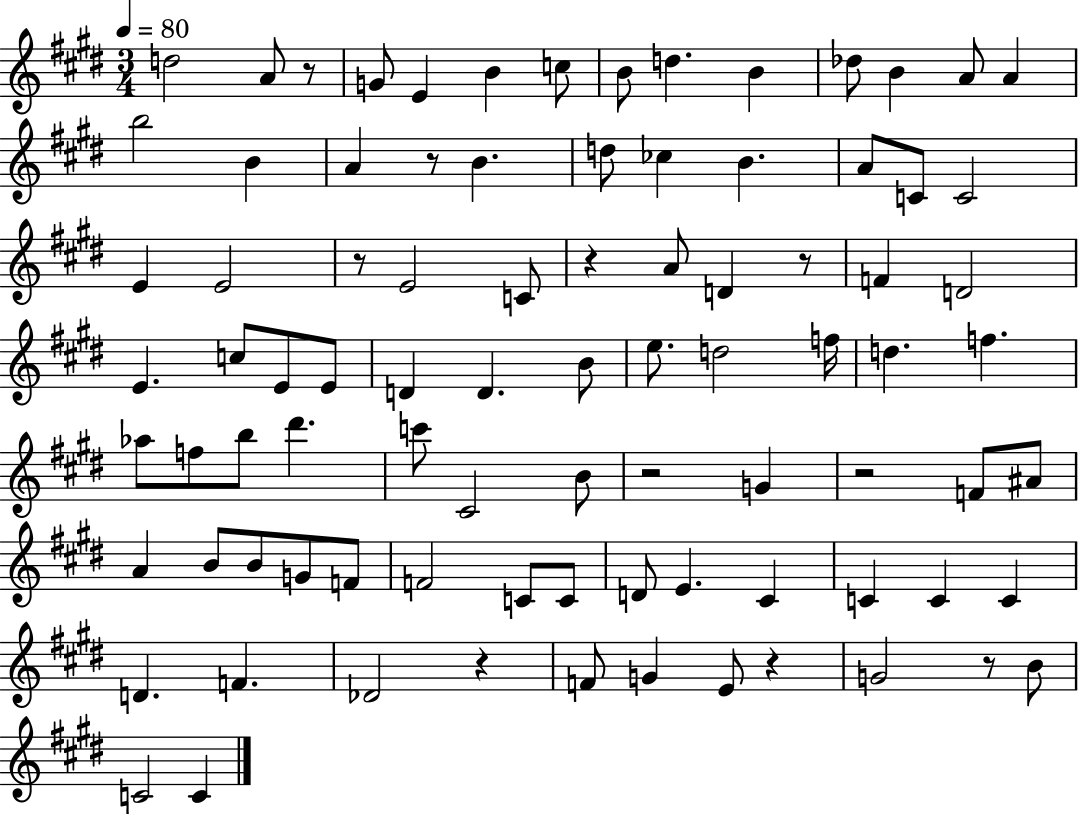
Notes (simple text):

D5/h A4/e R/e G4/e E4/q B4/q C5/e B4/e D5/q. B4/q Db5/e B4/q A4/e A4/q B5/h B4/q A4/q R/e B4/q. D5/e Cb5/q B4/q. A4/e C4/e C4/h E4/q E4/h R/e E4/h C4/e R/q A4/e D4/q R/e F4/q D4/h E4/q. C5/e E4/e E4/e D4/q D4/q. B4/e E5/e. D5/h F5/s D5/q. F5/q. Ab5/e F5/e B5/e D#6/q. C6/e C#4/h B4/e R/h G4/q R/h F4/e A#4/e A4/q B4/e B4/e G4/e F4/e F4/h C4/e C4/e D4/e E4/q. C#4/q C4/q C4/q C4/q D4/q. F4/q. Db4/h R/q F4/e G4/q E4/e R/q G4/h R/e B4/e C4/h C4/q